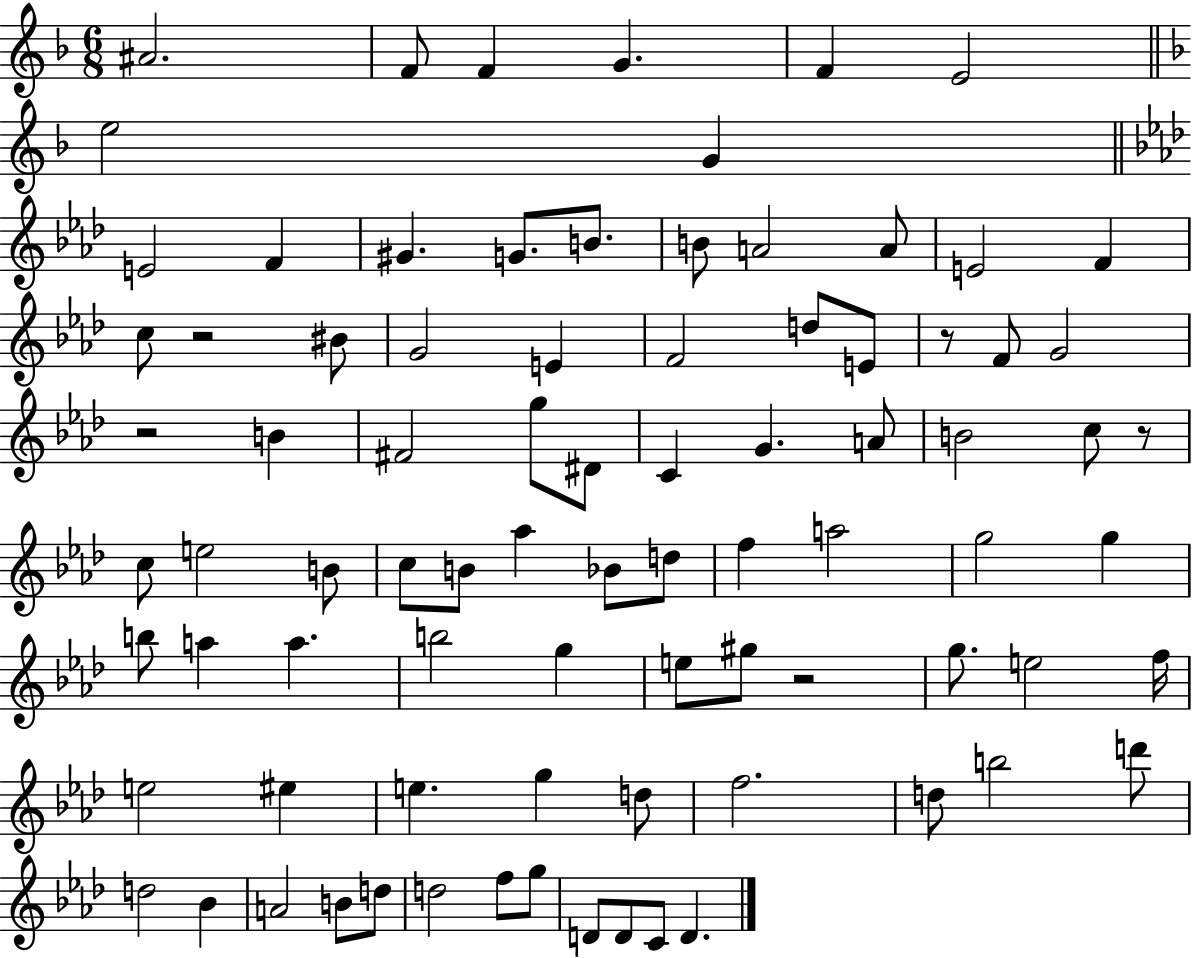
X:1
T:
M:6/8
L:1/8
K:F
^A6 | F F2 G3 | F2 E4 ||
K:F
e4 G2 ||
K:Ab
=E4 F2 | ^G3 =G3/2 =B3/2 | =B =A4 =A | =E4 F2 |
c z4 ^B | G4 =E2 | F4 =d =E | z F G4 |
z4 =B2 | ^F4 g ^D | C2 G3 =A | =B4 c z |
c =e4 =B | c =B a2 _B =d | f2 =a4 | g4 g2 |
=b =a2 =a3 | =b4 g2 | =e ^g z4 | g3/2 =e4 f/2 |
=e4 ^e2 | =e3 g2 =d | f6 | =d =b4 =d' |
=d4 B2 | =A4 =B =d | =d4 f g | =D =D C =D3 |]